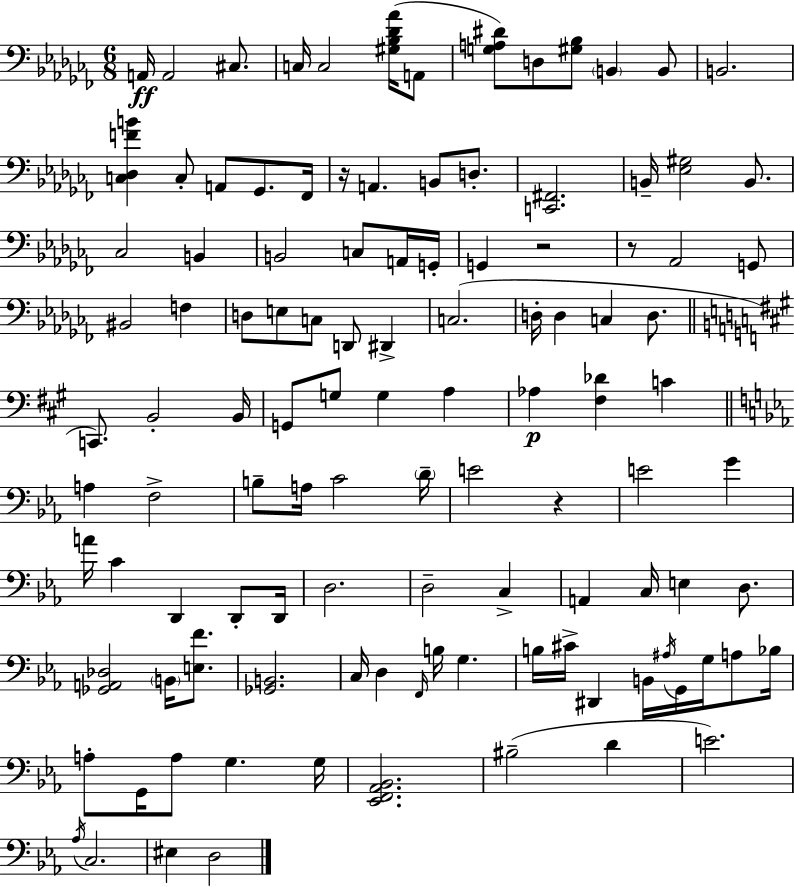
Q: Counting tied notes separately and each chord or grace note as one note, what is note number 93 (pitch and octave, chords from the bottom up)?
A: G3